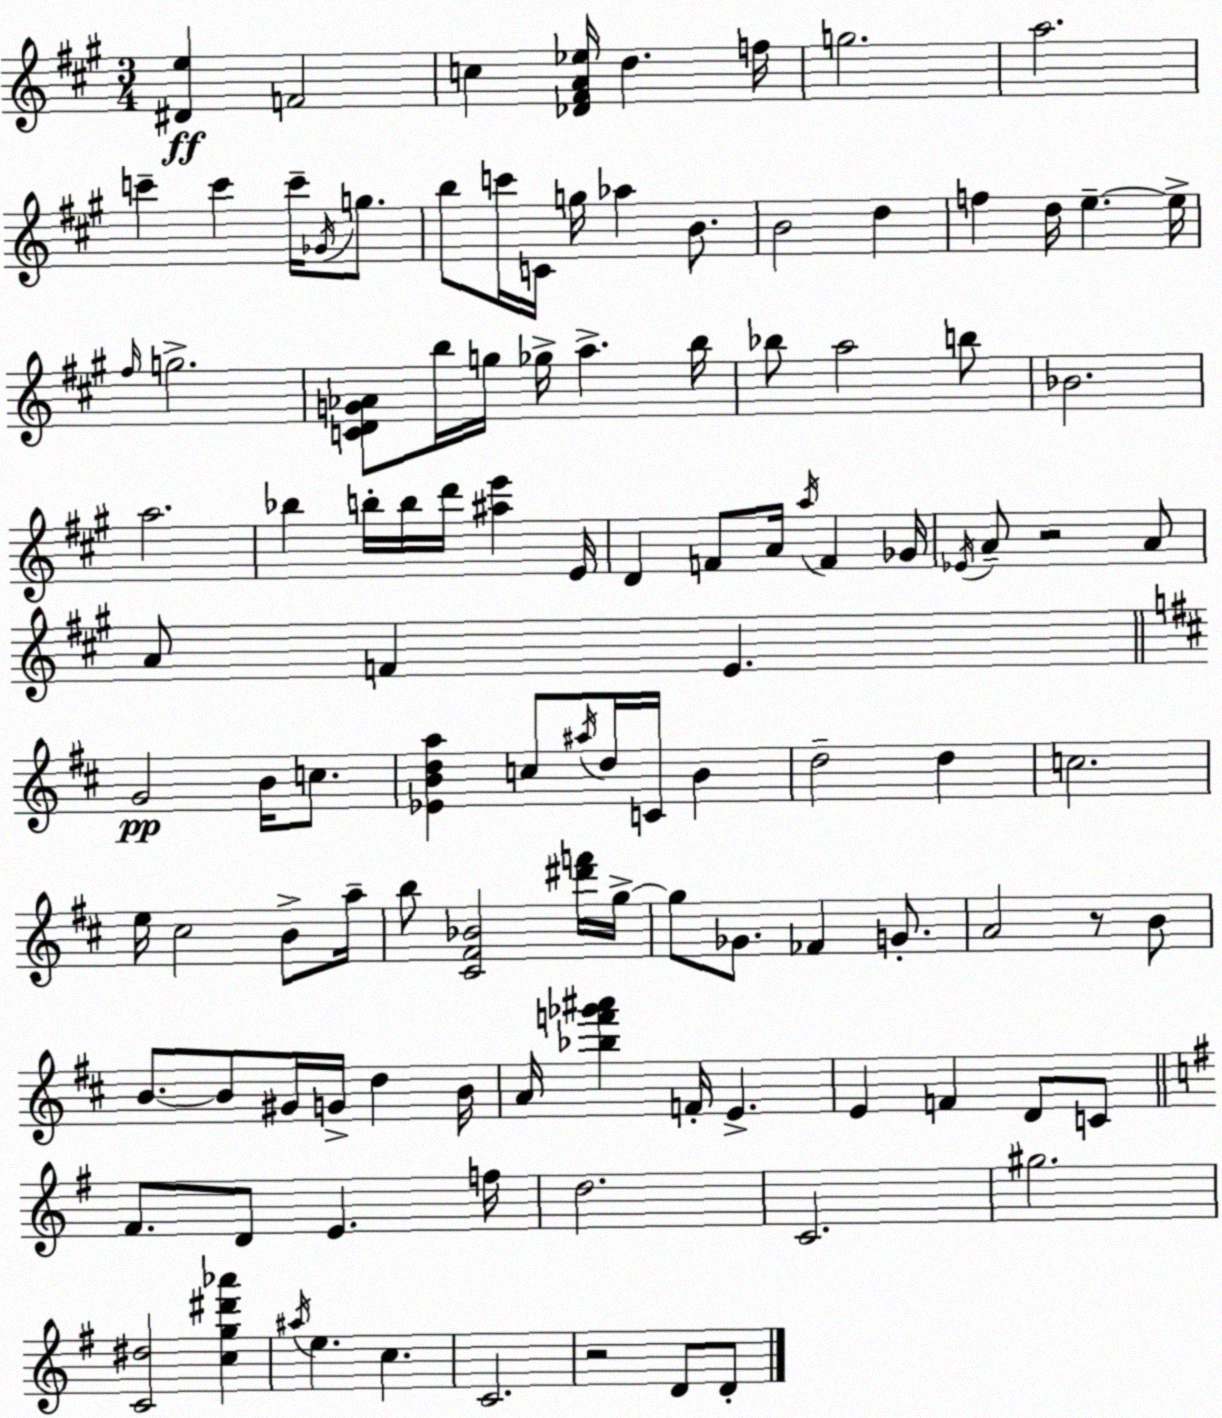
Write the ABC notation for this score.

X:1
T:
M:3/4
L:1/8
K:A
!ff![^De]2 =F4 | =c2 [_DFA_e]/2 =d3 =f/2 | =g6 | a6 |
!tenuto!=c'2 =c'2 !tenuto!=c'/2 {/_G/2} =g3/2 | b =c'/2 =C/2 =g/2 _a2 B3/2 | B4 d2 | =f2 d/2 !tenuto!e3- !accent!e/2 |
{f/2} !accent!=g6 | [=CD=G_A] b/2 =g/2 !accent!_g/2 !accent!=a3 b/2 | _b a4 =b | _B6 |
a6 | _b2 .=b/2 =b/2 d'/2 [^ae']2 E/2 | D2 =F A/2 {/a/2} =F2 _G/2 | {/_E/2} !tenuto!A z4 A |
A =F2 E3 ||
K:D
!pp!G4 B/2 =c3/2 | [_EBda]2 =c {/^a/2} d/2 =C/2 B2 | !tenuto!d4 d2 | =c6 |
e/2 c4 !accent!B !tenuto!a/2 | b [CF_B]4 [^d'=f']/2 !accent!g/2- | g _G3/2 _F2 .=G3/2 | A4 z B |
B3/2- B ^G/2 !accent!=G/2 d2 B/2 | A/2 [_b=f'_g'^a']2 .=F/2 !accent!E3 | E2 =F2 D =C ||
K:G
F3/2 D E3 =f/2 | d6 | C6 | ^g6 |
[C^d]4 [cg^d'_a']2 | {/^a/2} e3 c3 | C6 | z4 D .D |]